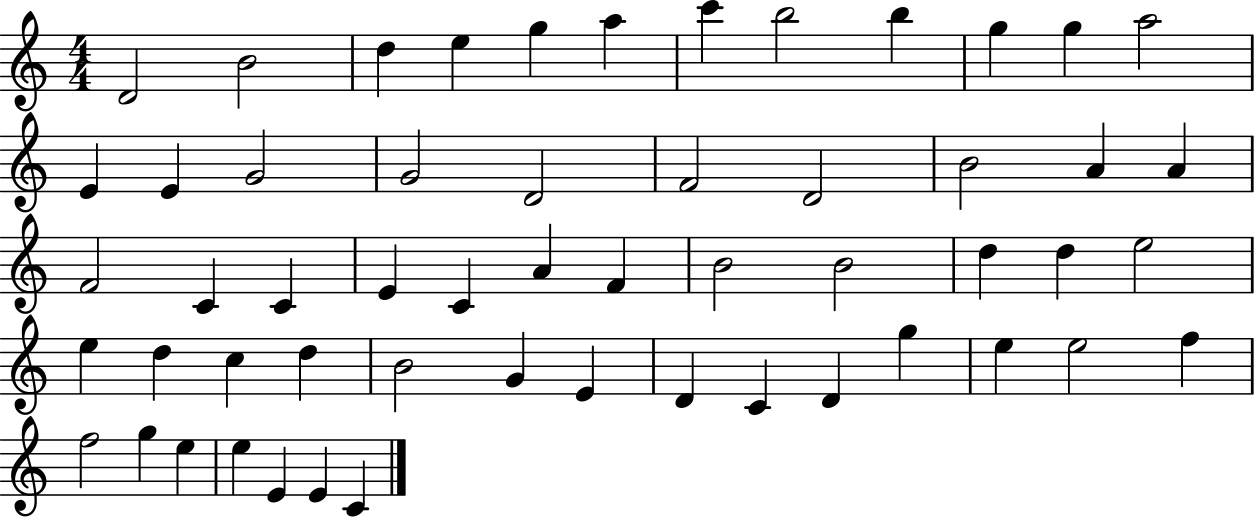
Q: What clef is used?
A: treble